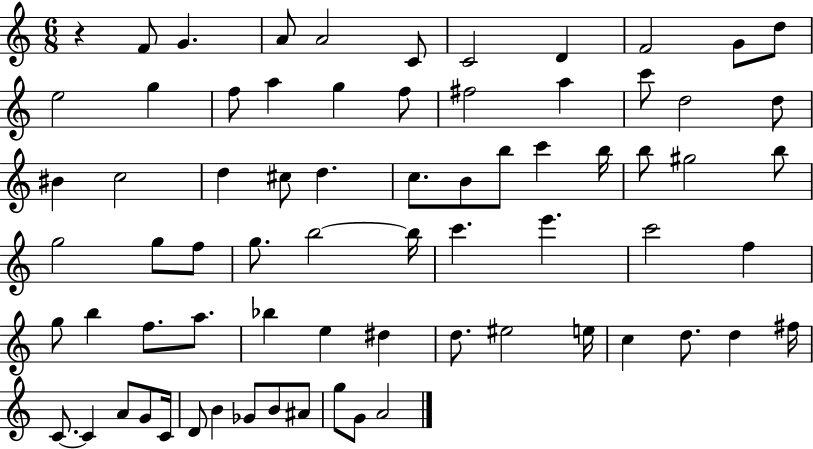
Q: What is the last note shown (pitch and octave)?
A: A4